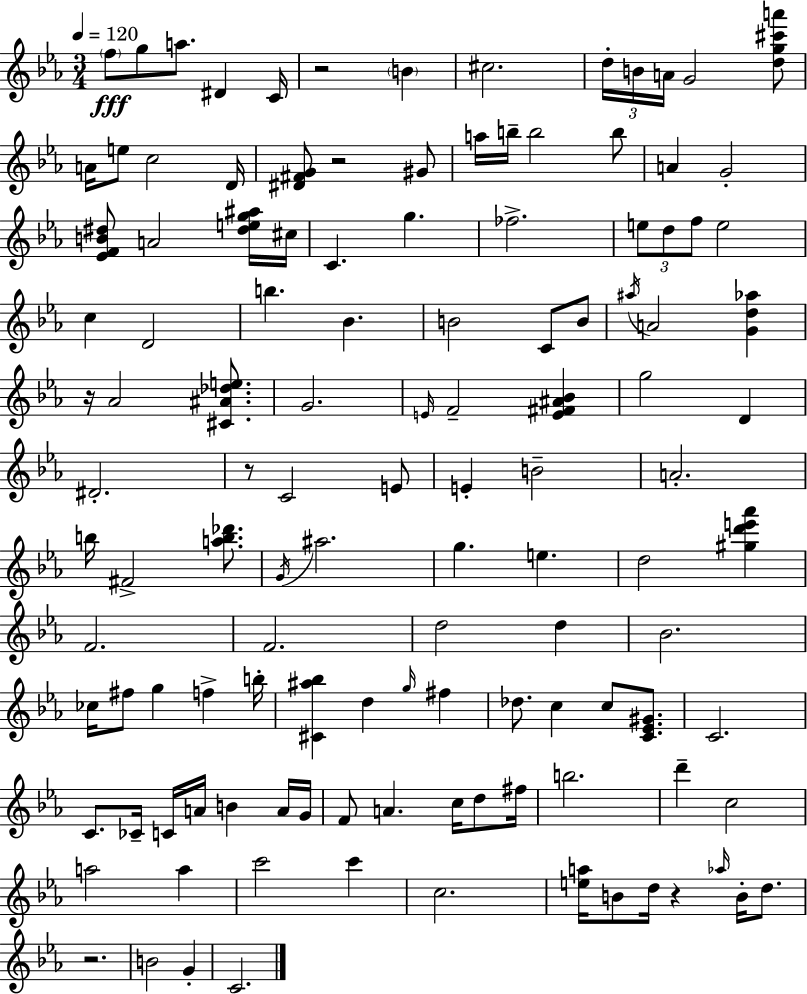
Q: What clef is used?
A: treble